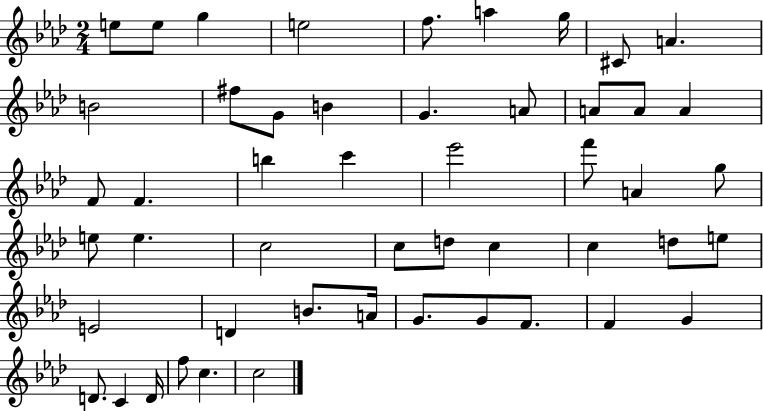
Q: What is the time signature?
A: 2/4